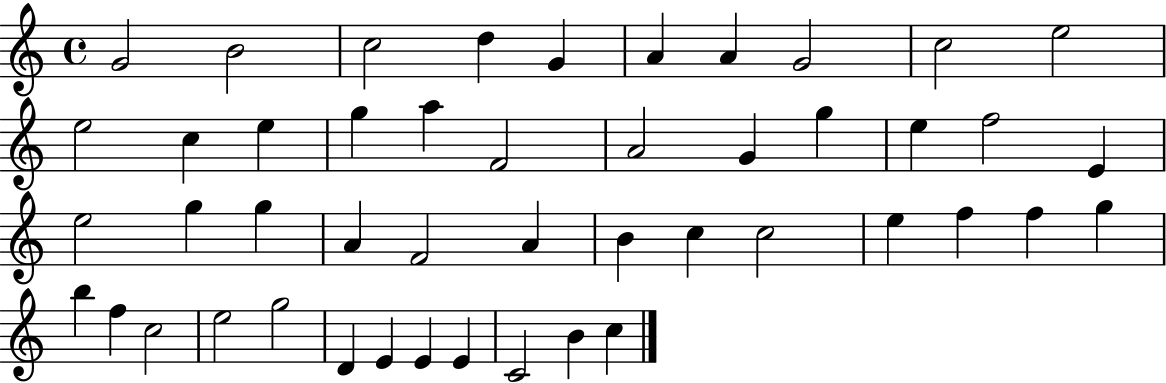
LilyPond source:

{
  \clef treble
  \time 4/4
  \defaultTimeSignature
  \key c \major
  g'2 b'2 | c''2 d''4 g'4 | a'4 a'4 g'2 | c''2 e''2 | \break e''2 c''4 e''4 | g''4 a''4 f'2 | a'2 g'4 g''4 | e''4 f''2 e'4 | \break e''2 g''4 g''4 | a'4 f'2 a'4 | b'4 c''4 c''2 | e''4 f''4 f''4 g''4 | \break b''4 f''4 c''2 | e''2 g''2 | d'4 e'4 e'4 e'4 | c'2 b'4 c''4 | \break \bar "|."
}